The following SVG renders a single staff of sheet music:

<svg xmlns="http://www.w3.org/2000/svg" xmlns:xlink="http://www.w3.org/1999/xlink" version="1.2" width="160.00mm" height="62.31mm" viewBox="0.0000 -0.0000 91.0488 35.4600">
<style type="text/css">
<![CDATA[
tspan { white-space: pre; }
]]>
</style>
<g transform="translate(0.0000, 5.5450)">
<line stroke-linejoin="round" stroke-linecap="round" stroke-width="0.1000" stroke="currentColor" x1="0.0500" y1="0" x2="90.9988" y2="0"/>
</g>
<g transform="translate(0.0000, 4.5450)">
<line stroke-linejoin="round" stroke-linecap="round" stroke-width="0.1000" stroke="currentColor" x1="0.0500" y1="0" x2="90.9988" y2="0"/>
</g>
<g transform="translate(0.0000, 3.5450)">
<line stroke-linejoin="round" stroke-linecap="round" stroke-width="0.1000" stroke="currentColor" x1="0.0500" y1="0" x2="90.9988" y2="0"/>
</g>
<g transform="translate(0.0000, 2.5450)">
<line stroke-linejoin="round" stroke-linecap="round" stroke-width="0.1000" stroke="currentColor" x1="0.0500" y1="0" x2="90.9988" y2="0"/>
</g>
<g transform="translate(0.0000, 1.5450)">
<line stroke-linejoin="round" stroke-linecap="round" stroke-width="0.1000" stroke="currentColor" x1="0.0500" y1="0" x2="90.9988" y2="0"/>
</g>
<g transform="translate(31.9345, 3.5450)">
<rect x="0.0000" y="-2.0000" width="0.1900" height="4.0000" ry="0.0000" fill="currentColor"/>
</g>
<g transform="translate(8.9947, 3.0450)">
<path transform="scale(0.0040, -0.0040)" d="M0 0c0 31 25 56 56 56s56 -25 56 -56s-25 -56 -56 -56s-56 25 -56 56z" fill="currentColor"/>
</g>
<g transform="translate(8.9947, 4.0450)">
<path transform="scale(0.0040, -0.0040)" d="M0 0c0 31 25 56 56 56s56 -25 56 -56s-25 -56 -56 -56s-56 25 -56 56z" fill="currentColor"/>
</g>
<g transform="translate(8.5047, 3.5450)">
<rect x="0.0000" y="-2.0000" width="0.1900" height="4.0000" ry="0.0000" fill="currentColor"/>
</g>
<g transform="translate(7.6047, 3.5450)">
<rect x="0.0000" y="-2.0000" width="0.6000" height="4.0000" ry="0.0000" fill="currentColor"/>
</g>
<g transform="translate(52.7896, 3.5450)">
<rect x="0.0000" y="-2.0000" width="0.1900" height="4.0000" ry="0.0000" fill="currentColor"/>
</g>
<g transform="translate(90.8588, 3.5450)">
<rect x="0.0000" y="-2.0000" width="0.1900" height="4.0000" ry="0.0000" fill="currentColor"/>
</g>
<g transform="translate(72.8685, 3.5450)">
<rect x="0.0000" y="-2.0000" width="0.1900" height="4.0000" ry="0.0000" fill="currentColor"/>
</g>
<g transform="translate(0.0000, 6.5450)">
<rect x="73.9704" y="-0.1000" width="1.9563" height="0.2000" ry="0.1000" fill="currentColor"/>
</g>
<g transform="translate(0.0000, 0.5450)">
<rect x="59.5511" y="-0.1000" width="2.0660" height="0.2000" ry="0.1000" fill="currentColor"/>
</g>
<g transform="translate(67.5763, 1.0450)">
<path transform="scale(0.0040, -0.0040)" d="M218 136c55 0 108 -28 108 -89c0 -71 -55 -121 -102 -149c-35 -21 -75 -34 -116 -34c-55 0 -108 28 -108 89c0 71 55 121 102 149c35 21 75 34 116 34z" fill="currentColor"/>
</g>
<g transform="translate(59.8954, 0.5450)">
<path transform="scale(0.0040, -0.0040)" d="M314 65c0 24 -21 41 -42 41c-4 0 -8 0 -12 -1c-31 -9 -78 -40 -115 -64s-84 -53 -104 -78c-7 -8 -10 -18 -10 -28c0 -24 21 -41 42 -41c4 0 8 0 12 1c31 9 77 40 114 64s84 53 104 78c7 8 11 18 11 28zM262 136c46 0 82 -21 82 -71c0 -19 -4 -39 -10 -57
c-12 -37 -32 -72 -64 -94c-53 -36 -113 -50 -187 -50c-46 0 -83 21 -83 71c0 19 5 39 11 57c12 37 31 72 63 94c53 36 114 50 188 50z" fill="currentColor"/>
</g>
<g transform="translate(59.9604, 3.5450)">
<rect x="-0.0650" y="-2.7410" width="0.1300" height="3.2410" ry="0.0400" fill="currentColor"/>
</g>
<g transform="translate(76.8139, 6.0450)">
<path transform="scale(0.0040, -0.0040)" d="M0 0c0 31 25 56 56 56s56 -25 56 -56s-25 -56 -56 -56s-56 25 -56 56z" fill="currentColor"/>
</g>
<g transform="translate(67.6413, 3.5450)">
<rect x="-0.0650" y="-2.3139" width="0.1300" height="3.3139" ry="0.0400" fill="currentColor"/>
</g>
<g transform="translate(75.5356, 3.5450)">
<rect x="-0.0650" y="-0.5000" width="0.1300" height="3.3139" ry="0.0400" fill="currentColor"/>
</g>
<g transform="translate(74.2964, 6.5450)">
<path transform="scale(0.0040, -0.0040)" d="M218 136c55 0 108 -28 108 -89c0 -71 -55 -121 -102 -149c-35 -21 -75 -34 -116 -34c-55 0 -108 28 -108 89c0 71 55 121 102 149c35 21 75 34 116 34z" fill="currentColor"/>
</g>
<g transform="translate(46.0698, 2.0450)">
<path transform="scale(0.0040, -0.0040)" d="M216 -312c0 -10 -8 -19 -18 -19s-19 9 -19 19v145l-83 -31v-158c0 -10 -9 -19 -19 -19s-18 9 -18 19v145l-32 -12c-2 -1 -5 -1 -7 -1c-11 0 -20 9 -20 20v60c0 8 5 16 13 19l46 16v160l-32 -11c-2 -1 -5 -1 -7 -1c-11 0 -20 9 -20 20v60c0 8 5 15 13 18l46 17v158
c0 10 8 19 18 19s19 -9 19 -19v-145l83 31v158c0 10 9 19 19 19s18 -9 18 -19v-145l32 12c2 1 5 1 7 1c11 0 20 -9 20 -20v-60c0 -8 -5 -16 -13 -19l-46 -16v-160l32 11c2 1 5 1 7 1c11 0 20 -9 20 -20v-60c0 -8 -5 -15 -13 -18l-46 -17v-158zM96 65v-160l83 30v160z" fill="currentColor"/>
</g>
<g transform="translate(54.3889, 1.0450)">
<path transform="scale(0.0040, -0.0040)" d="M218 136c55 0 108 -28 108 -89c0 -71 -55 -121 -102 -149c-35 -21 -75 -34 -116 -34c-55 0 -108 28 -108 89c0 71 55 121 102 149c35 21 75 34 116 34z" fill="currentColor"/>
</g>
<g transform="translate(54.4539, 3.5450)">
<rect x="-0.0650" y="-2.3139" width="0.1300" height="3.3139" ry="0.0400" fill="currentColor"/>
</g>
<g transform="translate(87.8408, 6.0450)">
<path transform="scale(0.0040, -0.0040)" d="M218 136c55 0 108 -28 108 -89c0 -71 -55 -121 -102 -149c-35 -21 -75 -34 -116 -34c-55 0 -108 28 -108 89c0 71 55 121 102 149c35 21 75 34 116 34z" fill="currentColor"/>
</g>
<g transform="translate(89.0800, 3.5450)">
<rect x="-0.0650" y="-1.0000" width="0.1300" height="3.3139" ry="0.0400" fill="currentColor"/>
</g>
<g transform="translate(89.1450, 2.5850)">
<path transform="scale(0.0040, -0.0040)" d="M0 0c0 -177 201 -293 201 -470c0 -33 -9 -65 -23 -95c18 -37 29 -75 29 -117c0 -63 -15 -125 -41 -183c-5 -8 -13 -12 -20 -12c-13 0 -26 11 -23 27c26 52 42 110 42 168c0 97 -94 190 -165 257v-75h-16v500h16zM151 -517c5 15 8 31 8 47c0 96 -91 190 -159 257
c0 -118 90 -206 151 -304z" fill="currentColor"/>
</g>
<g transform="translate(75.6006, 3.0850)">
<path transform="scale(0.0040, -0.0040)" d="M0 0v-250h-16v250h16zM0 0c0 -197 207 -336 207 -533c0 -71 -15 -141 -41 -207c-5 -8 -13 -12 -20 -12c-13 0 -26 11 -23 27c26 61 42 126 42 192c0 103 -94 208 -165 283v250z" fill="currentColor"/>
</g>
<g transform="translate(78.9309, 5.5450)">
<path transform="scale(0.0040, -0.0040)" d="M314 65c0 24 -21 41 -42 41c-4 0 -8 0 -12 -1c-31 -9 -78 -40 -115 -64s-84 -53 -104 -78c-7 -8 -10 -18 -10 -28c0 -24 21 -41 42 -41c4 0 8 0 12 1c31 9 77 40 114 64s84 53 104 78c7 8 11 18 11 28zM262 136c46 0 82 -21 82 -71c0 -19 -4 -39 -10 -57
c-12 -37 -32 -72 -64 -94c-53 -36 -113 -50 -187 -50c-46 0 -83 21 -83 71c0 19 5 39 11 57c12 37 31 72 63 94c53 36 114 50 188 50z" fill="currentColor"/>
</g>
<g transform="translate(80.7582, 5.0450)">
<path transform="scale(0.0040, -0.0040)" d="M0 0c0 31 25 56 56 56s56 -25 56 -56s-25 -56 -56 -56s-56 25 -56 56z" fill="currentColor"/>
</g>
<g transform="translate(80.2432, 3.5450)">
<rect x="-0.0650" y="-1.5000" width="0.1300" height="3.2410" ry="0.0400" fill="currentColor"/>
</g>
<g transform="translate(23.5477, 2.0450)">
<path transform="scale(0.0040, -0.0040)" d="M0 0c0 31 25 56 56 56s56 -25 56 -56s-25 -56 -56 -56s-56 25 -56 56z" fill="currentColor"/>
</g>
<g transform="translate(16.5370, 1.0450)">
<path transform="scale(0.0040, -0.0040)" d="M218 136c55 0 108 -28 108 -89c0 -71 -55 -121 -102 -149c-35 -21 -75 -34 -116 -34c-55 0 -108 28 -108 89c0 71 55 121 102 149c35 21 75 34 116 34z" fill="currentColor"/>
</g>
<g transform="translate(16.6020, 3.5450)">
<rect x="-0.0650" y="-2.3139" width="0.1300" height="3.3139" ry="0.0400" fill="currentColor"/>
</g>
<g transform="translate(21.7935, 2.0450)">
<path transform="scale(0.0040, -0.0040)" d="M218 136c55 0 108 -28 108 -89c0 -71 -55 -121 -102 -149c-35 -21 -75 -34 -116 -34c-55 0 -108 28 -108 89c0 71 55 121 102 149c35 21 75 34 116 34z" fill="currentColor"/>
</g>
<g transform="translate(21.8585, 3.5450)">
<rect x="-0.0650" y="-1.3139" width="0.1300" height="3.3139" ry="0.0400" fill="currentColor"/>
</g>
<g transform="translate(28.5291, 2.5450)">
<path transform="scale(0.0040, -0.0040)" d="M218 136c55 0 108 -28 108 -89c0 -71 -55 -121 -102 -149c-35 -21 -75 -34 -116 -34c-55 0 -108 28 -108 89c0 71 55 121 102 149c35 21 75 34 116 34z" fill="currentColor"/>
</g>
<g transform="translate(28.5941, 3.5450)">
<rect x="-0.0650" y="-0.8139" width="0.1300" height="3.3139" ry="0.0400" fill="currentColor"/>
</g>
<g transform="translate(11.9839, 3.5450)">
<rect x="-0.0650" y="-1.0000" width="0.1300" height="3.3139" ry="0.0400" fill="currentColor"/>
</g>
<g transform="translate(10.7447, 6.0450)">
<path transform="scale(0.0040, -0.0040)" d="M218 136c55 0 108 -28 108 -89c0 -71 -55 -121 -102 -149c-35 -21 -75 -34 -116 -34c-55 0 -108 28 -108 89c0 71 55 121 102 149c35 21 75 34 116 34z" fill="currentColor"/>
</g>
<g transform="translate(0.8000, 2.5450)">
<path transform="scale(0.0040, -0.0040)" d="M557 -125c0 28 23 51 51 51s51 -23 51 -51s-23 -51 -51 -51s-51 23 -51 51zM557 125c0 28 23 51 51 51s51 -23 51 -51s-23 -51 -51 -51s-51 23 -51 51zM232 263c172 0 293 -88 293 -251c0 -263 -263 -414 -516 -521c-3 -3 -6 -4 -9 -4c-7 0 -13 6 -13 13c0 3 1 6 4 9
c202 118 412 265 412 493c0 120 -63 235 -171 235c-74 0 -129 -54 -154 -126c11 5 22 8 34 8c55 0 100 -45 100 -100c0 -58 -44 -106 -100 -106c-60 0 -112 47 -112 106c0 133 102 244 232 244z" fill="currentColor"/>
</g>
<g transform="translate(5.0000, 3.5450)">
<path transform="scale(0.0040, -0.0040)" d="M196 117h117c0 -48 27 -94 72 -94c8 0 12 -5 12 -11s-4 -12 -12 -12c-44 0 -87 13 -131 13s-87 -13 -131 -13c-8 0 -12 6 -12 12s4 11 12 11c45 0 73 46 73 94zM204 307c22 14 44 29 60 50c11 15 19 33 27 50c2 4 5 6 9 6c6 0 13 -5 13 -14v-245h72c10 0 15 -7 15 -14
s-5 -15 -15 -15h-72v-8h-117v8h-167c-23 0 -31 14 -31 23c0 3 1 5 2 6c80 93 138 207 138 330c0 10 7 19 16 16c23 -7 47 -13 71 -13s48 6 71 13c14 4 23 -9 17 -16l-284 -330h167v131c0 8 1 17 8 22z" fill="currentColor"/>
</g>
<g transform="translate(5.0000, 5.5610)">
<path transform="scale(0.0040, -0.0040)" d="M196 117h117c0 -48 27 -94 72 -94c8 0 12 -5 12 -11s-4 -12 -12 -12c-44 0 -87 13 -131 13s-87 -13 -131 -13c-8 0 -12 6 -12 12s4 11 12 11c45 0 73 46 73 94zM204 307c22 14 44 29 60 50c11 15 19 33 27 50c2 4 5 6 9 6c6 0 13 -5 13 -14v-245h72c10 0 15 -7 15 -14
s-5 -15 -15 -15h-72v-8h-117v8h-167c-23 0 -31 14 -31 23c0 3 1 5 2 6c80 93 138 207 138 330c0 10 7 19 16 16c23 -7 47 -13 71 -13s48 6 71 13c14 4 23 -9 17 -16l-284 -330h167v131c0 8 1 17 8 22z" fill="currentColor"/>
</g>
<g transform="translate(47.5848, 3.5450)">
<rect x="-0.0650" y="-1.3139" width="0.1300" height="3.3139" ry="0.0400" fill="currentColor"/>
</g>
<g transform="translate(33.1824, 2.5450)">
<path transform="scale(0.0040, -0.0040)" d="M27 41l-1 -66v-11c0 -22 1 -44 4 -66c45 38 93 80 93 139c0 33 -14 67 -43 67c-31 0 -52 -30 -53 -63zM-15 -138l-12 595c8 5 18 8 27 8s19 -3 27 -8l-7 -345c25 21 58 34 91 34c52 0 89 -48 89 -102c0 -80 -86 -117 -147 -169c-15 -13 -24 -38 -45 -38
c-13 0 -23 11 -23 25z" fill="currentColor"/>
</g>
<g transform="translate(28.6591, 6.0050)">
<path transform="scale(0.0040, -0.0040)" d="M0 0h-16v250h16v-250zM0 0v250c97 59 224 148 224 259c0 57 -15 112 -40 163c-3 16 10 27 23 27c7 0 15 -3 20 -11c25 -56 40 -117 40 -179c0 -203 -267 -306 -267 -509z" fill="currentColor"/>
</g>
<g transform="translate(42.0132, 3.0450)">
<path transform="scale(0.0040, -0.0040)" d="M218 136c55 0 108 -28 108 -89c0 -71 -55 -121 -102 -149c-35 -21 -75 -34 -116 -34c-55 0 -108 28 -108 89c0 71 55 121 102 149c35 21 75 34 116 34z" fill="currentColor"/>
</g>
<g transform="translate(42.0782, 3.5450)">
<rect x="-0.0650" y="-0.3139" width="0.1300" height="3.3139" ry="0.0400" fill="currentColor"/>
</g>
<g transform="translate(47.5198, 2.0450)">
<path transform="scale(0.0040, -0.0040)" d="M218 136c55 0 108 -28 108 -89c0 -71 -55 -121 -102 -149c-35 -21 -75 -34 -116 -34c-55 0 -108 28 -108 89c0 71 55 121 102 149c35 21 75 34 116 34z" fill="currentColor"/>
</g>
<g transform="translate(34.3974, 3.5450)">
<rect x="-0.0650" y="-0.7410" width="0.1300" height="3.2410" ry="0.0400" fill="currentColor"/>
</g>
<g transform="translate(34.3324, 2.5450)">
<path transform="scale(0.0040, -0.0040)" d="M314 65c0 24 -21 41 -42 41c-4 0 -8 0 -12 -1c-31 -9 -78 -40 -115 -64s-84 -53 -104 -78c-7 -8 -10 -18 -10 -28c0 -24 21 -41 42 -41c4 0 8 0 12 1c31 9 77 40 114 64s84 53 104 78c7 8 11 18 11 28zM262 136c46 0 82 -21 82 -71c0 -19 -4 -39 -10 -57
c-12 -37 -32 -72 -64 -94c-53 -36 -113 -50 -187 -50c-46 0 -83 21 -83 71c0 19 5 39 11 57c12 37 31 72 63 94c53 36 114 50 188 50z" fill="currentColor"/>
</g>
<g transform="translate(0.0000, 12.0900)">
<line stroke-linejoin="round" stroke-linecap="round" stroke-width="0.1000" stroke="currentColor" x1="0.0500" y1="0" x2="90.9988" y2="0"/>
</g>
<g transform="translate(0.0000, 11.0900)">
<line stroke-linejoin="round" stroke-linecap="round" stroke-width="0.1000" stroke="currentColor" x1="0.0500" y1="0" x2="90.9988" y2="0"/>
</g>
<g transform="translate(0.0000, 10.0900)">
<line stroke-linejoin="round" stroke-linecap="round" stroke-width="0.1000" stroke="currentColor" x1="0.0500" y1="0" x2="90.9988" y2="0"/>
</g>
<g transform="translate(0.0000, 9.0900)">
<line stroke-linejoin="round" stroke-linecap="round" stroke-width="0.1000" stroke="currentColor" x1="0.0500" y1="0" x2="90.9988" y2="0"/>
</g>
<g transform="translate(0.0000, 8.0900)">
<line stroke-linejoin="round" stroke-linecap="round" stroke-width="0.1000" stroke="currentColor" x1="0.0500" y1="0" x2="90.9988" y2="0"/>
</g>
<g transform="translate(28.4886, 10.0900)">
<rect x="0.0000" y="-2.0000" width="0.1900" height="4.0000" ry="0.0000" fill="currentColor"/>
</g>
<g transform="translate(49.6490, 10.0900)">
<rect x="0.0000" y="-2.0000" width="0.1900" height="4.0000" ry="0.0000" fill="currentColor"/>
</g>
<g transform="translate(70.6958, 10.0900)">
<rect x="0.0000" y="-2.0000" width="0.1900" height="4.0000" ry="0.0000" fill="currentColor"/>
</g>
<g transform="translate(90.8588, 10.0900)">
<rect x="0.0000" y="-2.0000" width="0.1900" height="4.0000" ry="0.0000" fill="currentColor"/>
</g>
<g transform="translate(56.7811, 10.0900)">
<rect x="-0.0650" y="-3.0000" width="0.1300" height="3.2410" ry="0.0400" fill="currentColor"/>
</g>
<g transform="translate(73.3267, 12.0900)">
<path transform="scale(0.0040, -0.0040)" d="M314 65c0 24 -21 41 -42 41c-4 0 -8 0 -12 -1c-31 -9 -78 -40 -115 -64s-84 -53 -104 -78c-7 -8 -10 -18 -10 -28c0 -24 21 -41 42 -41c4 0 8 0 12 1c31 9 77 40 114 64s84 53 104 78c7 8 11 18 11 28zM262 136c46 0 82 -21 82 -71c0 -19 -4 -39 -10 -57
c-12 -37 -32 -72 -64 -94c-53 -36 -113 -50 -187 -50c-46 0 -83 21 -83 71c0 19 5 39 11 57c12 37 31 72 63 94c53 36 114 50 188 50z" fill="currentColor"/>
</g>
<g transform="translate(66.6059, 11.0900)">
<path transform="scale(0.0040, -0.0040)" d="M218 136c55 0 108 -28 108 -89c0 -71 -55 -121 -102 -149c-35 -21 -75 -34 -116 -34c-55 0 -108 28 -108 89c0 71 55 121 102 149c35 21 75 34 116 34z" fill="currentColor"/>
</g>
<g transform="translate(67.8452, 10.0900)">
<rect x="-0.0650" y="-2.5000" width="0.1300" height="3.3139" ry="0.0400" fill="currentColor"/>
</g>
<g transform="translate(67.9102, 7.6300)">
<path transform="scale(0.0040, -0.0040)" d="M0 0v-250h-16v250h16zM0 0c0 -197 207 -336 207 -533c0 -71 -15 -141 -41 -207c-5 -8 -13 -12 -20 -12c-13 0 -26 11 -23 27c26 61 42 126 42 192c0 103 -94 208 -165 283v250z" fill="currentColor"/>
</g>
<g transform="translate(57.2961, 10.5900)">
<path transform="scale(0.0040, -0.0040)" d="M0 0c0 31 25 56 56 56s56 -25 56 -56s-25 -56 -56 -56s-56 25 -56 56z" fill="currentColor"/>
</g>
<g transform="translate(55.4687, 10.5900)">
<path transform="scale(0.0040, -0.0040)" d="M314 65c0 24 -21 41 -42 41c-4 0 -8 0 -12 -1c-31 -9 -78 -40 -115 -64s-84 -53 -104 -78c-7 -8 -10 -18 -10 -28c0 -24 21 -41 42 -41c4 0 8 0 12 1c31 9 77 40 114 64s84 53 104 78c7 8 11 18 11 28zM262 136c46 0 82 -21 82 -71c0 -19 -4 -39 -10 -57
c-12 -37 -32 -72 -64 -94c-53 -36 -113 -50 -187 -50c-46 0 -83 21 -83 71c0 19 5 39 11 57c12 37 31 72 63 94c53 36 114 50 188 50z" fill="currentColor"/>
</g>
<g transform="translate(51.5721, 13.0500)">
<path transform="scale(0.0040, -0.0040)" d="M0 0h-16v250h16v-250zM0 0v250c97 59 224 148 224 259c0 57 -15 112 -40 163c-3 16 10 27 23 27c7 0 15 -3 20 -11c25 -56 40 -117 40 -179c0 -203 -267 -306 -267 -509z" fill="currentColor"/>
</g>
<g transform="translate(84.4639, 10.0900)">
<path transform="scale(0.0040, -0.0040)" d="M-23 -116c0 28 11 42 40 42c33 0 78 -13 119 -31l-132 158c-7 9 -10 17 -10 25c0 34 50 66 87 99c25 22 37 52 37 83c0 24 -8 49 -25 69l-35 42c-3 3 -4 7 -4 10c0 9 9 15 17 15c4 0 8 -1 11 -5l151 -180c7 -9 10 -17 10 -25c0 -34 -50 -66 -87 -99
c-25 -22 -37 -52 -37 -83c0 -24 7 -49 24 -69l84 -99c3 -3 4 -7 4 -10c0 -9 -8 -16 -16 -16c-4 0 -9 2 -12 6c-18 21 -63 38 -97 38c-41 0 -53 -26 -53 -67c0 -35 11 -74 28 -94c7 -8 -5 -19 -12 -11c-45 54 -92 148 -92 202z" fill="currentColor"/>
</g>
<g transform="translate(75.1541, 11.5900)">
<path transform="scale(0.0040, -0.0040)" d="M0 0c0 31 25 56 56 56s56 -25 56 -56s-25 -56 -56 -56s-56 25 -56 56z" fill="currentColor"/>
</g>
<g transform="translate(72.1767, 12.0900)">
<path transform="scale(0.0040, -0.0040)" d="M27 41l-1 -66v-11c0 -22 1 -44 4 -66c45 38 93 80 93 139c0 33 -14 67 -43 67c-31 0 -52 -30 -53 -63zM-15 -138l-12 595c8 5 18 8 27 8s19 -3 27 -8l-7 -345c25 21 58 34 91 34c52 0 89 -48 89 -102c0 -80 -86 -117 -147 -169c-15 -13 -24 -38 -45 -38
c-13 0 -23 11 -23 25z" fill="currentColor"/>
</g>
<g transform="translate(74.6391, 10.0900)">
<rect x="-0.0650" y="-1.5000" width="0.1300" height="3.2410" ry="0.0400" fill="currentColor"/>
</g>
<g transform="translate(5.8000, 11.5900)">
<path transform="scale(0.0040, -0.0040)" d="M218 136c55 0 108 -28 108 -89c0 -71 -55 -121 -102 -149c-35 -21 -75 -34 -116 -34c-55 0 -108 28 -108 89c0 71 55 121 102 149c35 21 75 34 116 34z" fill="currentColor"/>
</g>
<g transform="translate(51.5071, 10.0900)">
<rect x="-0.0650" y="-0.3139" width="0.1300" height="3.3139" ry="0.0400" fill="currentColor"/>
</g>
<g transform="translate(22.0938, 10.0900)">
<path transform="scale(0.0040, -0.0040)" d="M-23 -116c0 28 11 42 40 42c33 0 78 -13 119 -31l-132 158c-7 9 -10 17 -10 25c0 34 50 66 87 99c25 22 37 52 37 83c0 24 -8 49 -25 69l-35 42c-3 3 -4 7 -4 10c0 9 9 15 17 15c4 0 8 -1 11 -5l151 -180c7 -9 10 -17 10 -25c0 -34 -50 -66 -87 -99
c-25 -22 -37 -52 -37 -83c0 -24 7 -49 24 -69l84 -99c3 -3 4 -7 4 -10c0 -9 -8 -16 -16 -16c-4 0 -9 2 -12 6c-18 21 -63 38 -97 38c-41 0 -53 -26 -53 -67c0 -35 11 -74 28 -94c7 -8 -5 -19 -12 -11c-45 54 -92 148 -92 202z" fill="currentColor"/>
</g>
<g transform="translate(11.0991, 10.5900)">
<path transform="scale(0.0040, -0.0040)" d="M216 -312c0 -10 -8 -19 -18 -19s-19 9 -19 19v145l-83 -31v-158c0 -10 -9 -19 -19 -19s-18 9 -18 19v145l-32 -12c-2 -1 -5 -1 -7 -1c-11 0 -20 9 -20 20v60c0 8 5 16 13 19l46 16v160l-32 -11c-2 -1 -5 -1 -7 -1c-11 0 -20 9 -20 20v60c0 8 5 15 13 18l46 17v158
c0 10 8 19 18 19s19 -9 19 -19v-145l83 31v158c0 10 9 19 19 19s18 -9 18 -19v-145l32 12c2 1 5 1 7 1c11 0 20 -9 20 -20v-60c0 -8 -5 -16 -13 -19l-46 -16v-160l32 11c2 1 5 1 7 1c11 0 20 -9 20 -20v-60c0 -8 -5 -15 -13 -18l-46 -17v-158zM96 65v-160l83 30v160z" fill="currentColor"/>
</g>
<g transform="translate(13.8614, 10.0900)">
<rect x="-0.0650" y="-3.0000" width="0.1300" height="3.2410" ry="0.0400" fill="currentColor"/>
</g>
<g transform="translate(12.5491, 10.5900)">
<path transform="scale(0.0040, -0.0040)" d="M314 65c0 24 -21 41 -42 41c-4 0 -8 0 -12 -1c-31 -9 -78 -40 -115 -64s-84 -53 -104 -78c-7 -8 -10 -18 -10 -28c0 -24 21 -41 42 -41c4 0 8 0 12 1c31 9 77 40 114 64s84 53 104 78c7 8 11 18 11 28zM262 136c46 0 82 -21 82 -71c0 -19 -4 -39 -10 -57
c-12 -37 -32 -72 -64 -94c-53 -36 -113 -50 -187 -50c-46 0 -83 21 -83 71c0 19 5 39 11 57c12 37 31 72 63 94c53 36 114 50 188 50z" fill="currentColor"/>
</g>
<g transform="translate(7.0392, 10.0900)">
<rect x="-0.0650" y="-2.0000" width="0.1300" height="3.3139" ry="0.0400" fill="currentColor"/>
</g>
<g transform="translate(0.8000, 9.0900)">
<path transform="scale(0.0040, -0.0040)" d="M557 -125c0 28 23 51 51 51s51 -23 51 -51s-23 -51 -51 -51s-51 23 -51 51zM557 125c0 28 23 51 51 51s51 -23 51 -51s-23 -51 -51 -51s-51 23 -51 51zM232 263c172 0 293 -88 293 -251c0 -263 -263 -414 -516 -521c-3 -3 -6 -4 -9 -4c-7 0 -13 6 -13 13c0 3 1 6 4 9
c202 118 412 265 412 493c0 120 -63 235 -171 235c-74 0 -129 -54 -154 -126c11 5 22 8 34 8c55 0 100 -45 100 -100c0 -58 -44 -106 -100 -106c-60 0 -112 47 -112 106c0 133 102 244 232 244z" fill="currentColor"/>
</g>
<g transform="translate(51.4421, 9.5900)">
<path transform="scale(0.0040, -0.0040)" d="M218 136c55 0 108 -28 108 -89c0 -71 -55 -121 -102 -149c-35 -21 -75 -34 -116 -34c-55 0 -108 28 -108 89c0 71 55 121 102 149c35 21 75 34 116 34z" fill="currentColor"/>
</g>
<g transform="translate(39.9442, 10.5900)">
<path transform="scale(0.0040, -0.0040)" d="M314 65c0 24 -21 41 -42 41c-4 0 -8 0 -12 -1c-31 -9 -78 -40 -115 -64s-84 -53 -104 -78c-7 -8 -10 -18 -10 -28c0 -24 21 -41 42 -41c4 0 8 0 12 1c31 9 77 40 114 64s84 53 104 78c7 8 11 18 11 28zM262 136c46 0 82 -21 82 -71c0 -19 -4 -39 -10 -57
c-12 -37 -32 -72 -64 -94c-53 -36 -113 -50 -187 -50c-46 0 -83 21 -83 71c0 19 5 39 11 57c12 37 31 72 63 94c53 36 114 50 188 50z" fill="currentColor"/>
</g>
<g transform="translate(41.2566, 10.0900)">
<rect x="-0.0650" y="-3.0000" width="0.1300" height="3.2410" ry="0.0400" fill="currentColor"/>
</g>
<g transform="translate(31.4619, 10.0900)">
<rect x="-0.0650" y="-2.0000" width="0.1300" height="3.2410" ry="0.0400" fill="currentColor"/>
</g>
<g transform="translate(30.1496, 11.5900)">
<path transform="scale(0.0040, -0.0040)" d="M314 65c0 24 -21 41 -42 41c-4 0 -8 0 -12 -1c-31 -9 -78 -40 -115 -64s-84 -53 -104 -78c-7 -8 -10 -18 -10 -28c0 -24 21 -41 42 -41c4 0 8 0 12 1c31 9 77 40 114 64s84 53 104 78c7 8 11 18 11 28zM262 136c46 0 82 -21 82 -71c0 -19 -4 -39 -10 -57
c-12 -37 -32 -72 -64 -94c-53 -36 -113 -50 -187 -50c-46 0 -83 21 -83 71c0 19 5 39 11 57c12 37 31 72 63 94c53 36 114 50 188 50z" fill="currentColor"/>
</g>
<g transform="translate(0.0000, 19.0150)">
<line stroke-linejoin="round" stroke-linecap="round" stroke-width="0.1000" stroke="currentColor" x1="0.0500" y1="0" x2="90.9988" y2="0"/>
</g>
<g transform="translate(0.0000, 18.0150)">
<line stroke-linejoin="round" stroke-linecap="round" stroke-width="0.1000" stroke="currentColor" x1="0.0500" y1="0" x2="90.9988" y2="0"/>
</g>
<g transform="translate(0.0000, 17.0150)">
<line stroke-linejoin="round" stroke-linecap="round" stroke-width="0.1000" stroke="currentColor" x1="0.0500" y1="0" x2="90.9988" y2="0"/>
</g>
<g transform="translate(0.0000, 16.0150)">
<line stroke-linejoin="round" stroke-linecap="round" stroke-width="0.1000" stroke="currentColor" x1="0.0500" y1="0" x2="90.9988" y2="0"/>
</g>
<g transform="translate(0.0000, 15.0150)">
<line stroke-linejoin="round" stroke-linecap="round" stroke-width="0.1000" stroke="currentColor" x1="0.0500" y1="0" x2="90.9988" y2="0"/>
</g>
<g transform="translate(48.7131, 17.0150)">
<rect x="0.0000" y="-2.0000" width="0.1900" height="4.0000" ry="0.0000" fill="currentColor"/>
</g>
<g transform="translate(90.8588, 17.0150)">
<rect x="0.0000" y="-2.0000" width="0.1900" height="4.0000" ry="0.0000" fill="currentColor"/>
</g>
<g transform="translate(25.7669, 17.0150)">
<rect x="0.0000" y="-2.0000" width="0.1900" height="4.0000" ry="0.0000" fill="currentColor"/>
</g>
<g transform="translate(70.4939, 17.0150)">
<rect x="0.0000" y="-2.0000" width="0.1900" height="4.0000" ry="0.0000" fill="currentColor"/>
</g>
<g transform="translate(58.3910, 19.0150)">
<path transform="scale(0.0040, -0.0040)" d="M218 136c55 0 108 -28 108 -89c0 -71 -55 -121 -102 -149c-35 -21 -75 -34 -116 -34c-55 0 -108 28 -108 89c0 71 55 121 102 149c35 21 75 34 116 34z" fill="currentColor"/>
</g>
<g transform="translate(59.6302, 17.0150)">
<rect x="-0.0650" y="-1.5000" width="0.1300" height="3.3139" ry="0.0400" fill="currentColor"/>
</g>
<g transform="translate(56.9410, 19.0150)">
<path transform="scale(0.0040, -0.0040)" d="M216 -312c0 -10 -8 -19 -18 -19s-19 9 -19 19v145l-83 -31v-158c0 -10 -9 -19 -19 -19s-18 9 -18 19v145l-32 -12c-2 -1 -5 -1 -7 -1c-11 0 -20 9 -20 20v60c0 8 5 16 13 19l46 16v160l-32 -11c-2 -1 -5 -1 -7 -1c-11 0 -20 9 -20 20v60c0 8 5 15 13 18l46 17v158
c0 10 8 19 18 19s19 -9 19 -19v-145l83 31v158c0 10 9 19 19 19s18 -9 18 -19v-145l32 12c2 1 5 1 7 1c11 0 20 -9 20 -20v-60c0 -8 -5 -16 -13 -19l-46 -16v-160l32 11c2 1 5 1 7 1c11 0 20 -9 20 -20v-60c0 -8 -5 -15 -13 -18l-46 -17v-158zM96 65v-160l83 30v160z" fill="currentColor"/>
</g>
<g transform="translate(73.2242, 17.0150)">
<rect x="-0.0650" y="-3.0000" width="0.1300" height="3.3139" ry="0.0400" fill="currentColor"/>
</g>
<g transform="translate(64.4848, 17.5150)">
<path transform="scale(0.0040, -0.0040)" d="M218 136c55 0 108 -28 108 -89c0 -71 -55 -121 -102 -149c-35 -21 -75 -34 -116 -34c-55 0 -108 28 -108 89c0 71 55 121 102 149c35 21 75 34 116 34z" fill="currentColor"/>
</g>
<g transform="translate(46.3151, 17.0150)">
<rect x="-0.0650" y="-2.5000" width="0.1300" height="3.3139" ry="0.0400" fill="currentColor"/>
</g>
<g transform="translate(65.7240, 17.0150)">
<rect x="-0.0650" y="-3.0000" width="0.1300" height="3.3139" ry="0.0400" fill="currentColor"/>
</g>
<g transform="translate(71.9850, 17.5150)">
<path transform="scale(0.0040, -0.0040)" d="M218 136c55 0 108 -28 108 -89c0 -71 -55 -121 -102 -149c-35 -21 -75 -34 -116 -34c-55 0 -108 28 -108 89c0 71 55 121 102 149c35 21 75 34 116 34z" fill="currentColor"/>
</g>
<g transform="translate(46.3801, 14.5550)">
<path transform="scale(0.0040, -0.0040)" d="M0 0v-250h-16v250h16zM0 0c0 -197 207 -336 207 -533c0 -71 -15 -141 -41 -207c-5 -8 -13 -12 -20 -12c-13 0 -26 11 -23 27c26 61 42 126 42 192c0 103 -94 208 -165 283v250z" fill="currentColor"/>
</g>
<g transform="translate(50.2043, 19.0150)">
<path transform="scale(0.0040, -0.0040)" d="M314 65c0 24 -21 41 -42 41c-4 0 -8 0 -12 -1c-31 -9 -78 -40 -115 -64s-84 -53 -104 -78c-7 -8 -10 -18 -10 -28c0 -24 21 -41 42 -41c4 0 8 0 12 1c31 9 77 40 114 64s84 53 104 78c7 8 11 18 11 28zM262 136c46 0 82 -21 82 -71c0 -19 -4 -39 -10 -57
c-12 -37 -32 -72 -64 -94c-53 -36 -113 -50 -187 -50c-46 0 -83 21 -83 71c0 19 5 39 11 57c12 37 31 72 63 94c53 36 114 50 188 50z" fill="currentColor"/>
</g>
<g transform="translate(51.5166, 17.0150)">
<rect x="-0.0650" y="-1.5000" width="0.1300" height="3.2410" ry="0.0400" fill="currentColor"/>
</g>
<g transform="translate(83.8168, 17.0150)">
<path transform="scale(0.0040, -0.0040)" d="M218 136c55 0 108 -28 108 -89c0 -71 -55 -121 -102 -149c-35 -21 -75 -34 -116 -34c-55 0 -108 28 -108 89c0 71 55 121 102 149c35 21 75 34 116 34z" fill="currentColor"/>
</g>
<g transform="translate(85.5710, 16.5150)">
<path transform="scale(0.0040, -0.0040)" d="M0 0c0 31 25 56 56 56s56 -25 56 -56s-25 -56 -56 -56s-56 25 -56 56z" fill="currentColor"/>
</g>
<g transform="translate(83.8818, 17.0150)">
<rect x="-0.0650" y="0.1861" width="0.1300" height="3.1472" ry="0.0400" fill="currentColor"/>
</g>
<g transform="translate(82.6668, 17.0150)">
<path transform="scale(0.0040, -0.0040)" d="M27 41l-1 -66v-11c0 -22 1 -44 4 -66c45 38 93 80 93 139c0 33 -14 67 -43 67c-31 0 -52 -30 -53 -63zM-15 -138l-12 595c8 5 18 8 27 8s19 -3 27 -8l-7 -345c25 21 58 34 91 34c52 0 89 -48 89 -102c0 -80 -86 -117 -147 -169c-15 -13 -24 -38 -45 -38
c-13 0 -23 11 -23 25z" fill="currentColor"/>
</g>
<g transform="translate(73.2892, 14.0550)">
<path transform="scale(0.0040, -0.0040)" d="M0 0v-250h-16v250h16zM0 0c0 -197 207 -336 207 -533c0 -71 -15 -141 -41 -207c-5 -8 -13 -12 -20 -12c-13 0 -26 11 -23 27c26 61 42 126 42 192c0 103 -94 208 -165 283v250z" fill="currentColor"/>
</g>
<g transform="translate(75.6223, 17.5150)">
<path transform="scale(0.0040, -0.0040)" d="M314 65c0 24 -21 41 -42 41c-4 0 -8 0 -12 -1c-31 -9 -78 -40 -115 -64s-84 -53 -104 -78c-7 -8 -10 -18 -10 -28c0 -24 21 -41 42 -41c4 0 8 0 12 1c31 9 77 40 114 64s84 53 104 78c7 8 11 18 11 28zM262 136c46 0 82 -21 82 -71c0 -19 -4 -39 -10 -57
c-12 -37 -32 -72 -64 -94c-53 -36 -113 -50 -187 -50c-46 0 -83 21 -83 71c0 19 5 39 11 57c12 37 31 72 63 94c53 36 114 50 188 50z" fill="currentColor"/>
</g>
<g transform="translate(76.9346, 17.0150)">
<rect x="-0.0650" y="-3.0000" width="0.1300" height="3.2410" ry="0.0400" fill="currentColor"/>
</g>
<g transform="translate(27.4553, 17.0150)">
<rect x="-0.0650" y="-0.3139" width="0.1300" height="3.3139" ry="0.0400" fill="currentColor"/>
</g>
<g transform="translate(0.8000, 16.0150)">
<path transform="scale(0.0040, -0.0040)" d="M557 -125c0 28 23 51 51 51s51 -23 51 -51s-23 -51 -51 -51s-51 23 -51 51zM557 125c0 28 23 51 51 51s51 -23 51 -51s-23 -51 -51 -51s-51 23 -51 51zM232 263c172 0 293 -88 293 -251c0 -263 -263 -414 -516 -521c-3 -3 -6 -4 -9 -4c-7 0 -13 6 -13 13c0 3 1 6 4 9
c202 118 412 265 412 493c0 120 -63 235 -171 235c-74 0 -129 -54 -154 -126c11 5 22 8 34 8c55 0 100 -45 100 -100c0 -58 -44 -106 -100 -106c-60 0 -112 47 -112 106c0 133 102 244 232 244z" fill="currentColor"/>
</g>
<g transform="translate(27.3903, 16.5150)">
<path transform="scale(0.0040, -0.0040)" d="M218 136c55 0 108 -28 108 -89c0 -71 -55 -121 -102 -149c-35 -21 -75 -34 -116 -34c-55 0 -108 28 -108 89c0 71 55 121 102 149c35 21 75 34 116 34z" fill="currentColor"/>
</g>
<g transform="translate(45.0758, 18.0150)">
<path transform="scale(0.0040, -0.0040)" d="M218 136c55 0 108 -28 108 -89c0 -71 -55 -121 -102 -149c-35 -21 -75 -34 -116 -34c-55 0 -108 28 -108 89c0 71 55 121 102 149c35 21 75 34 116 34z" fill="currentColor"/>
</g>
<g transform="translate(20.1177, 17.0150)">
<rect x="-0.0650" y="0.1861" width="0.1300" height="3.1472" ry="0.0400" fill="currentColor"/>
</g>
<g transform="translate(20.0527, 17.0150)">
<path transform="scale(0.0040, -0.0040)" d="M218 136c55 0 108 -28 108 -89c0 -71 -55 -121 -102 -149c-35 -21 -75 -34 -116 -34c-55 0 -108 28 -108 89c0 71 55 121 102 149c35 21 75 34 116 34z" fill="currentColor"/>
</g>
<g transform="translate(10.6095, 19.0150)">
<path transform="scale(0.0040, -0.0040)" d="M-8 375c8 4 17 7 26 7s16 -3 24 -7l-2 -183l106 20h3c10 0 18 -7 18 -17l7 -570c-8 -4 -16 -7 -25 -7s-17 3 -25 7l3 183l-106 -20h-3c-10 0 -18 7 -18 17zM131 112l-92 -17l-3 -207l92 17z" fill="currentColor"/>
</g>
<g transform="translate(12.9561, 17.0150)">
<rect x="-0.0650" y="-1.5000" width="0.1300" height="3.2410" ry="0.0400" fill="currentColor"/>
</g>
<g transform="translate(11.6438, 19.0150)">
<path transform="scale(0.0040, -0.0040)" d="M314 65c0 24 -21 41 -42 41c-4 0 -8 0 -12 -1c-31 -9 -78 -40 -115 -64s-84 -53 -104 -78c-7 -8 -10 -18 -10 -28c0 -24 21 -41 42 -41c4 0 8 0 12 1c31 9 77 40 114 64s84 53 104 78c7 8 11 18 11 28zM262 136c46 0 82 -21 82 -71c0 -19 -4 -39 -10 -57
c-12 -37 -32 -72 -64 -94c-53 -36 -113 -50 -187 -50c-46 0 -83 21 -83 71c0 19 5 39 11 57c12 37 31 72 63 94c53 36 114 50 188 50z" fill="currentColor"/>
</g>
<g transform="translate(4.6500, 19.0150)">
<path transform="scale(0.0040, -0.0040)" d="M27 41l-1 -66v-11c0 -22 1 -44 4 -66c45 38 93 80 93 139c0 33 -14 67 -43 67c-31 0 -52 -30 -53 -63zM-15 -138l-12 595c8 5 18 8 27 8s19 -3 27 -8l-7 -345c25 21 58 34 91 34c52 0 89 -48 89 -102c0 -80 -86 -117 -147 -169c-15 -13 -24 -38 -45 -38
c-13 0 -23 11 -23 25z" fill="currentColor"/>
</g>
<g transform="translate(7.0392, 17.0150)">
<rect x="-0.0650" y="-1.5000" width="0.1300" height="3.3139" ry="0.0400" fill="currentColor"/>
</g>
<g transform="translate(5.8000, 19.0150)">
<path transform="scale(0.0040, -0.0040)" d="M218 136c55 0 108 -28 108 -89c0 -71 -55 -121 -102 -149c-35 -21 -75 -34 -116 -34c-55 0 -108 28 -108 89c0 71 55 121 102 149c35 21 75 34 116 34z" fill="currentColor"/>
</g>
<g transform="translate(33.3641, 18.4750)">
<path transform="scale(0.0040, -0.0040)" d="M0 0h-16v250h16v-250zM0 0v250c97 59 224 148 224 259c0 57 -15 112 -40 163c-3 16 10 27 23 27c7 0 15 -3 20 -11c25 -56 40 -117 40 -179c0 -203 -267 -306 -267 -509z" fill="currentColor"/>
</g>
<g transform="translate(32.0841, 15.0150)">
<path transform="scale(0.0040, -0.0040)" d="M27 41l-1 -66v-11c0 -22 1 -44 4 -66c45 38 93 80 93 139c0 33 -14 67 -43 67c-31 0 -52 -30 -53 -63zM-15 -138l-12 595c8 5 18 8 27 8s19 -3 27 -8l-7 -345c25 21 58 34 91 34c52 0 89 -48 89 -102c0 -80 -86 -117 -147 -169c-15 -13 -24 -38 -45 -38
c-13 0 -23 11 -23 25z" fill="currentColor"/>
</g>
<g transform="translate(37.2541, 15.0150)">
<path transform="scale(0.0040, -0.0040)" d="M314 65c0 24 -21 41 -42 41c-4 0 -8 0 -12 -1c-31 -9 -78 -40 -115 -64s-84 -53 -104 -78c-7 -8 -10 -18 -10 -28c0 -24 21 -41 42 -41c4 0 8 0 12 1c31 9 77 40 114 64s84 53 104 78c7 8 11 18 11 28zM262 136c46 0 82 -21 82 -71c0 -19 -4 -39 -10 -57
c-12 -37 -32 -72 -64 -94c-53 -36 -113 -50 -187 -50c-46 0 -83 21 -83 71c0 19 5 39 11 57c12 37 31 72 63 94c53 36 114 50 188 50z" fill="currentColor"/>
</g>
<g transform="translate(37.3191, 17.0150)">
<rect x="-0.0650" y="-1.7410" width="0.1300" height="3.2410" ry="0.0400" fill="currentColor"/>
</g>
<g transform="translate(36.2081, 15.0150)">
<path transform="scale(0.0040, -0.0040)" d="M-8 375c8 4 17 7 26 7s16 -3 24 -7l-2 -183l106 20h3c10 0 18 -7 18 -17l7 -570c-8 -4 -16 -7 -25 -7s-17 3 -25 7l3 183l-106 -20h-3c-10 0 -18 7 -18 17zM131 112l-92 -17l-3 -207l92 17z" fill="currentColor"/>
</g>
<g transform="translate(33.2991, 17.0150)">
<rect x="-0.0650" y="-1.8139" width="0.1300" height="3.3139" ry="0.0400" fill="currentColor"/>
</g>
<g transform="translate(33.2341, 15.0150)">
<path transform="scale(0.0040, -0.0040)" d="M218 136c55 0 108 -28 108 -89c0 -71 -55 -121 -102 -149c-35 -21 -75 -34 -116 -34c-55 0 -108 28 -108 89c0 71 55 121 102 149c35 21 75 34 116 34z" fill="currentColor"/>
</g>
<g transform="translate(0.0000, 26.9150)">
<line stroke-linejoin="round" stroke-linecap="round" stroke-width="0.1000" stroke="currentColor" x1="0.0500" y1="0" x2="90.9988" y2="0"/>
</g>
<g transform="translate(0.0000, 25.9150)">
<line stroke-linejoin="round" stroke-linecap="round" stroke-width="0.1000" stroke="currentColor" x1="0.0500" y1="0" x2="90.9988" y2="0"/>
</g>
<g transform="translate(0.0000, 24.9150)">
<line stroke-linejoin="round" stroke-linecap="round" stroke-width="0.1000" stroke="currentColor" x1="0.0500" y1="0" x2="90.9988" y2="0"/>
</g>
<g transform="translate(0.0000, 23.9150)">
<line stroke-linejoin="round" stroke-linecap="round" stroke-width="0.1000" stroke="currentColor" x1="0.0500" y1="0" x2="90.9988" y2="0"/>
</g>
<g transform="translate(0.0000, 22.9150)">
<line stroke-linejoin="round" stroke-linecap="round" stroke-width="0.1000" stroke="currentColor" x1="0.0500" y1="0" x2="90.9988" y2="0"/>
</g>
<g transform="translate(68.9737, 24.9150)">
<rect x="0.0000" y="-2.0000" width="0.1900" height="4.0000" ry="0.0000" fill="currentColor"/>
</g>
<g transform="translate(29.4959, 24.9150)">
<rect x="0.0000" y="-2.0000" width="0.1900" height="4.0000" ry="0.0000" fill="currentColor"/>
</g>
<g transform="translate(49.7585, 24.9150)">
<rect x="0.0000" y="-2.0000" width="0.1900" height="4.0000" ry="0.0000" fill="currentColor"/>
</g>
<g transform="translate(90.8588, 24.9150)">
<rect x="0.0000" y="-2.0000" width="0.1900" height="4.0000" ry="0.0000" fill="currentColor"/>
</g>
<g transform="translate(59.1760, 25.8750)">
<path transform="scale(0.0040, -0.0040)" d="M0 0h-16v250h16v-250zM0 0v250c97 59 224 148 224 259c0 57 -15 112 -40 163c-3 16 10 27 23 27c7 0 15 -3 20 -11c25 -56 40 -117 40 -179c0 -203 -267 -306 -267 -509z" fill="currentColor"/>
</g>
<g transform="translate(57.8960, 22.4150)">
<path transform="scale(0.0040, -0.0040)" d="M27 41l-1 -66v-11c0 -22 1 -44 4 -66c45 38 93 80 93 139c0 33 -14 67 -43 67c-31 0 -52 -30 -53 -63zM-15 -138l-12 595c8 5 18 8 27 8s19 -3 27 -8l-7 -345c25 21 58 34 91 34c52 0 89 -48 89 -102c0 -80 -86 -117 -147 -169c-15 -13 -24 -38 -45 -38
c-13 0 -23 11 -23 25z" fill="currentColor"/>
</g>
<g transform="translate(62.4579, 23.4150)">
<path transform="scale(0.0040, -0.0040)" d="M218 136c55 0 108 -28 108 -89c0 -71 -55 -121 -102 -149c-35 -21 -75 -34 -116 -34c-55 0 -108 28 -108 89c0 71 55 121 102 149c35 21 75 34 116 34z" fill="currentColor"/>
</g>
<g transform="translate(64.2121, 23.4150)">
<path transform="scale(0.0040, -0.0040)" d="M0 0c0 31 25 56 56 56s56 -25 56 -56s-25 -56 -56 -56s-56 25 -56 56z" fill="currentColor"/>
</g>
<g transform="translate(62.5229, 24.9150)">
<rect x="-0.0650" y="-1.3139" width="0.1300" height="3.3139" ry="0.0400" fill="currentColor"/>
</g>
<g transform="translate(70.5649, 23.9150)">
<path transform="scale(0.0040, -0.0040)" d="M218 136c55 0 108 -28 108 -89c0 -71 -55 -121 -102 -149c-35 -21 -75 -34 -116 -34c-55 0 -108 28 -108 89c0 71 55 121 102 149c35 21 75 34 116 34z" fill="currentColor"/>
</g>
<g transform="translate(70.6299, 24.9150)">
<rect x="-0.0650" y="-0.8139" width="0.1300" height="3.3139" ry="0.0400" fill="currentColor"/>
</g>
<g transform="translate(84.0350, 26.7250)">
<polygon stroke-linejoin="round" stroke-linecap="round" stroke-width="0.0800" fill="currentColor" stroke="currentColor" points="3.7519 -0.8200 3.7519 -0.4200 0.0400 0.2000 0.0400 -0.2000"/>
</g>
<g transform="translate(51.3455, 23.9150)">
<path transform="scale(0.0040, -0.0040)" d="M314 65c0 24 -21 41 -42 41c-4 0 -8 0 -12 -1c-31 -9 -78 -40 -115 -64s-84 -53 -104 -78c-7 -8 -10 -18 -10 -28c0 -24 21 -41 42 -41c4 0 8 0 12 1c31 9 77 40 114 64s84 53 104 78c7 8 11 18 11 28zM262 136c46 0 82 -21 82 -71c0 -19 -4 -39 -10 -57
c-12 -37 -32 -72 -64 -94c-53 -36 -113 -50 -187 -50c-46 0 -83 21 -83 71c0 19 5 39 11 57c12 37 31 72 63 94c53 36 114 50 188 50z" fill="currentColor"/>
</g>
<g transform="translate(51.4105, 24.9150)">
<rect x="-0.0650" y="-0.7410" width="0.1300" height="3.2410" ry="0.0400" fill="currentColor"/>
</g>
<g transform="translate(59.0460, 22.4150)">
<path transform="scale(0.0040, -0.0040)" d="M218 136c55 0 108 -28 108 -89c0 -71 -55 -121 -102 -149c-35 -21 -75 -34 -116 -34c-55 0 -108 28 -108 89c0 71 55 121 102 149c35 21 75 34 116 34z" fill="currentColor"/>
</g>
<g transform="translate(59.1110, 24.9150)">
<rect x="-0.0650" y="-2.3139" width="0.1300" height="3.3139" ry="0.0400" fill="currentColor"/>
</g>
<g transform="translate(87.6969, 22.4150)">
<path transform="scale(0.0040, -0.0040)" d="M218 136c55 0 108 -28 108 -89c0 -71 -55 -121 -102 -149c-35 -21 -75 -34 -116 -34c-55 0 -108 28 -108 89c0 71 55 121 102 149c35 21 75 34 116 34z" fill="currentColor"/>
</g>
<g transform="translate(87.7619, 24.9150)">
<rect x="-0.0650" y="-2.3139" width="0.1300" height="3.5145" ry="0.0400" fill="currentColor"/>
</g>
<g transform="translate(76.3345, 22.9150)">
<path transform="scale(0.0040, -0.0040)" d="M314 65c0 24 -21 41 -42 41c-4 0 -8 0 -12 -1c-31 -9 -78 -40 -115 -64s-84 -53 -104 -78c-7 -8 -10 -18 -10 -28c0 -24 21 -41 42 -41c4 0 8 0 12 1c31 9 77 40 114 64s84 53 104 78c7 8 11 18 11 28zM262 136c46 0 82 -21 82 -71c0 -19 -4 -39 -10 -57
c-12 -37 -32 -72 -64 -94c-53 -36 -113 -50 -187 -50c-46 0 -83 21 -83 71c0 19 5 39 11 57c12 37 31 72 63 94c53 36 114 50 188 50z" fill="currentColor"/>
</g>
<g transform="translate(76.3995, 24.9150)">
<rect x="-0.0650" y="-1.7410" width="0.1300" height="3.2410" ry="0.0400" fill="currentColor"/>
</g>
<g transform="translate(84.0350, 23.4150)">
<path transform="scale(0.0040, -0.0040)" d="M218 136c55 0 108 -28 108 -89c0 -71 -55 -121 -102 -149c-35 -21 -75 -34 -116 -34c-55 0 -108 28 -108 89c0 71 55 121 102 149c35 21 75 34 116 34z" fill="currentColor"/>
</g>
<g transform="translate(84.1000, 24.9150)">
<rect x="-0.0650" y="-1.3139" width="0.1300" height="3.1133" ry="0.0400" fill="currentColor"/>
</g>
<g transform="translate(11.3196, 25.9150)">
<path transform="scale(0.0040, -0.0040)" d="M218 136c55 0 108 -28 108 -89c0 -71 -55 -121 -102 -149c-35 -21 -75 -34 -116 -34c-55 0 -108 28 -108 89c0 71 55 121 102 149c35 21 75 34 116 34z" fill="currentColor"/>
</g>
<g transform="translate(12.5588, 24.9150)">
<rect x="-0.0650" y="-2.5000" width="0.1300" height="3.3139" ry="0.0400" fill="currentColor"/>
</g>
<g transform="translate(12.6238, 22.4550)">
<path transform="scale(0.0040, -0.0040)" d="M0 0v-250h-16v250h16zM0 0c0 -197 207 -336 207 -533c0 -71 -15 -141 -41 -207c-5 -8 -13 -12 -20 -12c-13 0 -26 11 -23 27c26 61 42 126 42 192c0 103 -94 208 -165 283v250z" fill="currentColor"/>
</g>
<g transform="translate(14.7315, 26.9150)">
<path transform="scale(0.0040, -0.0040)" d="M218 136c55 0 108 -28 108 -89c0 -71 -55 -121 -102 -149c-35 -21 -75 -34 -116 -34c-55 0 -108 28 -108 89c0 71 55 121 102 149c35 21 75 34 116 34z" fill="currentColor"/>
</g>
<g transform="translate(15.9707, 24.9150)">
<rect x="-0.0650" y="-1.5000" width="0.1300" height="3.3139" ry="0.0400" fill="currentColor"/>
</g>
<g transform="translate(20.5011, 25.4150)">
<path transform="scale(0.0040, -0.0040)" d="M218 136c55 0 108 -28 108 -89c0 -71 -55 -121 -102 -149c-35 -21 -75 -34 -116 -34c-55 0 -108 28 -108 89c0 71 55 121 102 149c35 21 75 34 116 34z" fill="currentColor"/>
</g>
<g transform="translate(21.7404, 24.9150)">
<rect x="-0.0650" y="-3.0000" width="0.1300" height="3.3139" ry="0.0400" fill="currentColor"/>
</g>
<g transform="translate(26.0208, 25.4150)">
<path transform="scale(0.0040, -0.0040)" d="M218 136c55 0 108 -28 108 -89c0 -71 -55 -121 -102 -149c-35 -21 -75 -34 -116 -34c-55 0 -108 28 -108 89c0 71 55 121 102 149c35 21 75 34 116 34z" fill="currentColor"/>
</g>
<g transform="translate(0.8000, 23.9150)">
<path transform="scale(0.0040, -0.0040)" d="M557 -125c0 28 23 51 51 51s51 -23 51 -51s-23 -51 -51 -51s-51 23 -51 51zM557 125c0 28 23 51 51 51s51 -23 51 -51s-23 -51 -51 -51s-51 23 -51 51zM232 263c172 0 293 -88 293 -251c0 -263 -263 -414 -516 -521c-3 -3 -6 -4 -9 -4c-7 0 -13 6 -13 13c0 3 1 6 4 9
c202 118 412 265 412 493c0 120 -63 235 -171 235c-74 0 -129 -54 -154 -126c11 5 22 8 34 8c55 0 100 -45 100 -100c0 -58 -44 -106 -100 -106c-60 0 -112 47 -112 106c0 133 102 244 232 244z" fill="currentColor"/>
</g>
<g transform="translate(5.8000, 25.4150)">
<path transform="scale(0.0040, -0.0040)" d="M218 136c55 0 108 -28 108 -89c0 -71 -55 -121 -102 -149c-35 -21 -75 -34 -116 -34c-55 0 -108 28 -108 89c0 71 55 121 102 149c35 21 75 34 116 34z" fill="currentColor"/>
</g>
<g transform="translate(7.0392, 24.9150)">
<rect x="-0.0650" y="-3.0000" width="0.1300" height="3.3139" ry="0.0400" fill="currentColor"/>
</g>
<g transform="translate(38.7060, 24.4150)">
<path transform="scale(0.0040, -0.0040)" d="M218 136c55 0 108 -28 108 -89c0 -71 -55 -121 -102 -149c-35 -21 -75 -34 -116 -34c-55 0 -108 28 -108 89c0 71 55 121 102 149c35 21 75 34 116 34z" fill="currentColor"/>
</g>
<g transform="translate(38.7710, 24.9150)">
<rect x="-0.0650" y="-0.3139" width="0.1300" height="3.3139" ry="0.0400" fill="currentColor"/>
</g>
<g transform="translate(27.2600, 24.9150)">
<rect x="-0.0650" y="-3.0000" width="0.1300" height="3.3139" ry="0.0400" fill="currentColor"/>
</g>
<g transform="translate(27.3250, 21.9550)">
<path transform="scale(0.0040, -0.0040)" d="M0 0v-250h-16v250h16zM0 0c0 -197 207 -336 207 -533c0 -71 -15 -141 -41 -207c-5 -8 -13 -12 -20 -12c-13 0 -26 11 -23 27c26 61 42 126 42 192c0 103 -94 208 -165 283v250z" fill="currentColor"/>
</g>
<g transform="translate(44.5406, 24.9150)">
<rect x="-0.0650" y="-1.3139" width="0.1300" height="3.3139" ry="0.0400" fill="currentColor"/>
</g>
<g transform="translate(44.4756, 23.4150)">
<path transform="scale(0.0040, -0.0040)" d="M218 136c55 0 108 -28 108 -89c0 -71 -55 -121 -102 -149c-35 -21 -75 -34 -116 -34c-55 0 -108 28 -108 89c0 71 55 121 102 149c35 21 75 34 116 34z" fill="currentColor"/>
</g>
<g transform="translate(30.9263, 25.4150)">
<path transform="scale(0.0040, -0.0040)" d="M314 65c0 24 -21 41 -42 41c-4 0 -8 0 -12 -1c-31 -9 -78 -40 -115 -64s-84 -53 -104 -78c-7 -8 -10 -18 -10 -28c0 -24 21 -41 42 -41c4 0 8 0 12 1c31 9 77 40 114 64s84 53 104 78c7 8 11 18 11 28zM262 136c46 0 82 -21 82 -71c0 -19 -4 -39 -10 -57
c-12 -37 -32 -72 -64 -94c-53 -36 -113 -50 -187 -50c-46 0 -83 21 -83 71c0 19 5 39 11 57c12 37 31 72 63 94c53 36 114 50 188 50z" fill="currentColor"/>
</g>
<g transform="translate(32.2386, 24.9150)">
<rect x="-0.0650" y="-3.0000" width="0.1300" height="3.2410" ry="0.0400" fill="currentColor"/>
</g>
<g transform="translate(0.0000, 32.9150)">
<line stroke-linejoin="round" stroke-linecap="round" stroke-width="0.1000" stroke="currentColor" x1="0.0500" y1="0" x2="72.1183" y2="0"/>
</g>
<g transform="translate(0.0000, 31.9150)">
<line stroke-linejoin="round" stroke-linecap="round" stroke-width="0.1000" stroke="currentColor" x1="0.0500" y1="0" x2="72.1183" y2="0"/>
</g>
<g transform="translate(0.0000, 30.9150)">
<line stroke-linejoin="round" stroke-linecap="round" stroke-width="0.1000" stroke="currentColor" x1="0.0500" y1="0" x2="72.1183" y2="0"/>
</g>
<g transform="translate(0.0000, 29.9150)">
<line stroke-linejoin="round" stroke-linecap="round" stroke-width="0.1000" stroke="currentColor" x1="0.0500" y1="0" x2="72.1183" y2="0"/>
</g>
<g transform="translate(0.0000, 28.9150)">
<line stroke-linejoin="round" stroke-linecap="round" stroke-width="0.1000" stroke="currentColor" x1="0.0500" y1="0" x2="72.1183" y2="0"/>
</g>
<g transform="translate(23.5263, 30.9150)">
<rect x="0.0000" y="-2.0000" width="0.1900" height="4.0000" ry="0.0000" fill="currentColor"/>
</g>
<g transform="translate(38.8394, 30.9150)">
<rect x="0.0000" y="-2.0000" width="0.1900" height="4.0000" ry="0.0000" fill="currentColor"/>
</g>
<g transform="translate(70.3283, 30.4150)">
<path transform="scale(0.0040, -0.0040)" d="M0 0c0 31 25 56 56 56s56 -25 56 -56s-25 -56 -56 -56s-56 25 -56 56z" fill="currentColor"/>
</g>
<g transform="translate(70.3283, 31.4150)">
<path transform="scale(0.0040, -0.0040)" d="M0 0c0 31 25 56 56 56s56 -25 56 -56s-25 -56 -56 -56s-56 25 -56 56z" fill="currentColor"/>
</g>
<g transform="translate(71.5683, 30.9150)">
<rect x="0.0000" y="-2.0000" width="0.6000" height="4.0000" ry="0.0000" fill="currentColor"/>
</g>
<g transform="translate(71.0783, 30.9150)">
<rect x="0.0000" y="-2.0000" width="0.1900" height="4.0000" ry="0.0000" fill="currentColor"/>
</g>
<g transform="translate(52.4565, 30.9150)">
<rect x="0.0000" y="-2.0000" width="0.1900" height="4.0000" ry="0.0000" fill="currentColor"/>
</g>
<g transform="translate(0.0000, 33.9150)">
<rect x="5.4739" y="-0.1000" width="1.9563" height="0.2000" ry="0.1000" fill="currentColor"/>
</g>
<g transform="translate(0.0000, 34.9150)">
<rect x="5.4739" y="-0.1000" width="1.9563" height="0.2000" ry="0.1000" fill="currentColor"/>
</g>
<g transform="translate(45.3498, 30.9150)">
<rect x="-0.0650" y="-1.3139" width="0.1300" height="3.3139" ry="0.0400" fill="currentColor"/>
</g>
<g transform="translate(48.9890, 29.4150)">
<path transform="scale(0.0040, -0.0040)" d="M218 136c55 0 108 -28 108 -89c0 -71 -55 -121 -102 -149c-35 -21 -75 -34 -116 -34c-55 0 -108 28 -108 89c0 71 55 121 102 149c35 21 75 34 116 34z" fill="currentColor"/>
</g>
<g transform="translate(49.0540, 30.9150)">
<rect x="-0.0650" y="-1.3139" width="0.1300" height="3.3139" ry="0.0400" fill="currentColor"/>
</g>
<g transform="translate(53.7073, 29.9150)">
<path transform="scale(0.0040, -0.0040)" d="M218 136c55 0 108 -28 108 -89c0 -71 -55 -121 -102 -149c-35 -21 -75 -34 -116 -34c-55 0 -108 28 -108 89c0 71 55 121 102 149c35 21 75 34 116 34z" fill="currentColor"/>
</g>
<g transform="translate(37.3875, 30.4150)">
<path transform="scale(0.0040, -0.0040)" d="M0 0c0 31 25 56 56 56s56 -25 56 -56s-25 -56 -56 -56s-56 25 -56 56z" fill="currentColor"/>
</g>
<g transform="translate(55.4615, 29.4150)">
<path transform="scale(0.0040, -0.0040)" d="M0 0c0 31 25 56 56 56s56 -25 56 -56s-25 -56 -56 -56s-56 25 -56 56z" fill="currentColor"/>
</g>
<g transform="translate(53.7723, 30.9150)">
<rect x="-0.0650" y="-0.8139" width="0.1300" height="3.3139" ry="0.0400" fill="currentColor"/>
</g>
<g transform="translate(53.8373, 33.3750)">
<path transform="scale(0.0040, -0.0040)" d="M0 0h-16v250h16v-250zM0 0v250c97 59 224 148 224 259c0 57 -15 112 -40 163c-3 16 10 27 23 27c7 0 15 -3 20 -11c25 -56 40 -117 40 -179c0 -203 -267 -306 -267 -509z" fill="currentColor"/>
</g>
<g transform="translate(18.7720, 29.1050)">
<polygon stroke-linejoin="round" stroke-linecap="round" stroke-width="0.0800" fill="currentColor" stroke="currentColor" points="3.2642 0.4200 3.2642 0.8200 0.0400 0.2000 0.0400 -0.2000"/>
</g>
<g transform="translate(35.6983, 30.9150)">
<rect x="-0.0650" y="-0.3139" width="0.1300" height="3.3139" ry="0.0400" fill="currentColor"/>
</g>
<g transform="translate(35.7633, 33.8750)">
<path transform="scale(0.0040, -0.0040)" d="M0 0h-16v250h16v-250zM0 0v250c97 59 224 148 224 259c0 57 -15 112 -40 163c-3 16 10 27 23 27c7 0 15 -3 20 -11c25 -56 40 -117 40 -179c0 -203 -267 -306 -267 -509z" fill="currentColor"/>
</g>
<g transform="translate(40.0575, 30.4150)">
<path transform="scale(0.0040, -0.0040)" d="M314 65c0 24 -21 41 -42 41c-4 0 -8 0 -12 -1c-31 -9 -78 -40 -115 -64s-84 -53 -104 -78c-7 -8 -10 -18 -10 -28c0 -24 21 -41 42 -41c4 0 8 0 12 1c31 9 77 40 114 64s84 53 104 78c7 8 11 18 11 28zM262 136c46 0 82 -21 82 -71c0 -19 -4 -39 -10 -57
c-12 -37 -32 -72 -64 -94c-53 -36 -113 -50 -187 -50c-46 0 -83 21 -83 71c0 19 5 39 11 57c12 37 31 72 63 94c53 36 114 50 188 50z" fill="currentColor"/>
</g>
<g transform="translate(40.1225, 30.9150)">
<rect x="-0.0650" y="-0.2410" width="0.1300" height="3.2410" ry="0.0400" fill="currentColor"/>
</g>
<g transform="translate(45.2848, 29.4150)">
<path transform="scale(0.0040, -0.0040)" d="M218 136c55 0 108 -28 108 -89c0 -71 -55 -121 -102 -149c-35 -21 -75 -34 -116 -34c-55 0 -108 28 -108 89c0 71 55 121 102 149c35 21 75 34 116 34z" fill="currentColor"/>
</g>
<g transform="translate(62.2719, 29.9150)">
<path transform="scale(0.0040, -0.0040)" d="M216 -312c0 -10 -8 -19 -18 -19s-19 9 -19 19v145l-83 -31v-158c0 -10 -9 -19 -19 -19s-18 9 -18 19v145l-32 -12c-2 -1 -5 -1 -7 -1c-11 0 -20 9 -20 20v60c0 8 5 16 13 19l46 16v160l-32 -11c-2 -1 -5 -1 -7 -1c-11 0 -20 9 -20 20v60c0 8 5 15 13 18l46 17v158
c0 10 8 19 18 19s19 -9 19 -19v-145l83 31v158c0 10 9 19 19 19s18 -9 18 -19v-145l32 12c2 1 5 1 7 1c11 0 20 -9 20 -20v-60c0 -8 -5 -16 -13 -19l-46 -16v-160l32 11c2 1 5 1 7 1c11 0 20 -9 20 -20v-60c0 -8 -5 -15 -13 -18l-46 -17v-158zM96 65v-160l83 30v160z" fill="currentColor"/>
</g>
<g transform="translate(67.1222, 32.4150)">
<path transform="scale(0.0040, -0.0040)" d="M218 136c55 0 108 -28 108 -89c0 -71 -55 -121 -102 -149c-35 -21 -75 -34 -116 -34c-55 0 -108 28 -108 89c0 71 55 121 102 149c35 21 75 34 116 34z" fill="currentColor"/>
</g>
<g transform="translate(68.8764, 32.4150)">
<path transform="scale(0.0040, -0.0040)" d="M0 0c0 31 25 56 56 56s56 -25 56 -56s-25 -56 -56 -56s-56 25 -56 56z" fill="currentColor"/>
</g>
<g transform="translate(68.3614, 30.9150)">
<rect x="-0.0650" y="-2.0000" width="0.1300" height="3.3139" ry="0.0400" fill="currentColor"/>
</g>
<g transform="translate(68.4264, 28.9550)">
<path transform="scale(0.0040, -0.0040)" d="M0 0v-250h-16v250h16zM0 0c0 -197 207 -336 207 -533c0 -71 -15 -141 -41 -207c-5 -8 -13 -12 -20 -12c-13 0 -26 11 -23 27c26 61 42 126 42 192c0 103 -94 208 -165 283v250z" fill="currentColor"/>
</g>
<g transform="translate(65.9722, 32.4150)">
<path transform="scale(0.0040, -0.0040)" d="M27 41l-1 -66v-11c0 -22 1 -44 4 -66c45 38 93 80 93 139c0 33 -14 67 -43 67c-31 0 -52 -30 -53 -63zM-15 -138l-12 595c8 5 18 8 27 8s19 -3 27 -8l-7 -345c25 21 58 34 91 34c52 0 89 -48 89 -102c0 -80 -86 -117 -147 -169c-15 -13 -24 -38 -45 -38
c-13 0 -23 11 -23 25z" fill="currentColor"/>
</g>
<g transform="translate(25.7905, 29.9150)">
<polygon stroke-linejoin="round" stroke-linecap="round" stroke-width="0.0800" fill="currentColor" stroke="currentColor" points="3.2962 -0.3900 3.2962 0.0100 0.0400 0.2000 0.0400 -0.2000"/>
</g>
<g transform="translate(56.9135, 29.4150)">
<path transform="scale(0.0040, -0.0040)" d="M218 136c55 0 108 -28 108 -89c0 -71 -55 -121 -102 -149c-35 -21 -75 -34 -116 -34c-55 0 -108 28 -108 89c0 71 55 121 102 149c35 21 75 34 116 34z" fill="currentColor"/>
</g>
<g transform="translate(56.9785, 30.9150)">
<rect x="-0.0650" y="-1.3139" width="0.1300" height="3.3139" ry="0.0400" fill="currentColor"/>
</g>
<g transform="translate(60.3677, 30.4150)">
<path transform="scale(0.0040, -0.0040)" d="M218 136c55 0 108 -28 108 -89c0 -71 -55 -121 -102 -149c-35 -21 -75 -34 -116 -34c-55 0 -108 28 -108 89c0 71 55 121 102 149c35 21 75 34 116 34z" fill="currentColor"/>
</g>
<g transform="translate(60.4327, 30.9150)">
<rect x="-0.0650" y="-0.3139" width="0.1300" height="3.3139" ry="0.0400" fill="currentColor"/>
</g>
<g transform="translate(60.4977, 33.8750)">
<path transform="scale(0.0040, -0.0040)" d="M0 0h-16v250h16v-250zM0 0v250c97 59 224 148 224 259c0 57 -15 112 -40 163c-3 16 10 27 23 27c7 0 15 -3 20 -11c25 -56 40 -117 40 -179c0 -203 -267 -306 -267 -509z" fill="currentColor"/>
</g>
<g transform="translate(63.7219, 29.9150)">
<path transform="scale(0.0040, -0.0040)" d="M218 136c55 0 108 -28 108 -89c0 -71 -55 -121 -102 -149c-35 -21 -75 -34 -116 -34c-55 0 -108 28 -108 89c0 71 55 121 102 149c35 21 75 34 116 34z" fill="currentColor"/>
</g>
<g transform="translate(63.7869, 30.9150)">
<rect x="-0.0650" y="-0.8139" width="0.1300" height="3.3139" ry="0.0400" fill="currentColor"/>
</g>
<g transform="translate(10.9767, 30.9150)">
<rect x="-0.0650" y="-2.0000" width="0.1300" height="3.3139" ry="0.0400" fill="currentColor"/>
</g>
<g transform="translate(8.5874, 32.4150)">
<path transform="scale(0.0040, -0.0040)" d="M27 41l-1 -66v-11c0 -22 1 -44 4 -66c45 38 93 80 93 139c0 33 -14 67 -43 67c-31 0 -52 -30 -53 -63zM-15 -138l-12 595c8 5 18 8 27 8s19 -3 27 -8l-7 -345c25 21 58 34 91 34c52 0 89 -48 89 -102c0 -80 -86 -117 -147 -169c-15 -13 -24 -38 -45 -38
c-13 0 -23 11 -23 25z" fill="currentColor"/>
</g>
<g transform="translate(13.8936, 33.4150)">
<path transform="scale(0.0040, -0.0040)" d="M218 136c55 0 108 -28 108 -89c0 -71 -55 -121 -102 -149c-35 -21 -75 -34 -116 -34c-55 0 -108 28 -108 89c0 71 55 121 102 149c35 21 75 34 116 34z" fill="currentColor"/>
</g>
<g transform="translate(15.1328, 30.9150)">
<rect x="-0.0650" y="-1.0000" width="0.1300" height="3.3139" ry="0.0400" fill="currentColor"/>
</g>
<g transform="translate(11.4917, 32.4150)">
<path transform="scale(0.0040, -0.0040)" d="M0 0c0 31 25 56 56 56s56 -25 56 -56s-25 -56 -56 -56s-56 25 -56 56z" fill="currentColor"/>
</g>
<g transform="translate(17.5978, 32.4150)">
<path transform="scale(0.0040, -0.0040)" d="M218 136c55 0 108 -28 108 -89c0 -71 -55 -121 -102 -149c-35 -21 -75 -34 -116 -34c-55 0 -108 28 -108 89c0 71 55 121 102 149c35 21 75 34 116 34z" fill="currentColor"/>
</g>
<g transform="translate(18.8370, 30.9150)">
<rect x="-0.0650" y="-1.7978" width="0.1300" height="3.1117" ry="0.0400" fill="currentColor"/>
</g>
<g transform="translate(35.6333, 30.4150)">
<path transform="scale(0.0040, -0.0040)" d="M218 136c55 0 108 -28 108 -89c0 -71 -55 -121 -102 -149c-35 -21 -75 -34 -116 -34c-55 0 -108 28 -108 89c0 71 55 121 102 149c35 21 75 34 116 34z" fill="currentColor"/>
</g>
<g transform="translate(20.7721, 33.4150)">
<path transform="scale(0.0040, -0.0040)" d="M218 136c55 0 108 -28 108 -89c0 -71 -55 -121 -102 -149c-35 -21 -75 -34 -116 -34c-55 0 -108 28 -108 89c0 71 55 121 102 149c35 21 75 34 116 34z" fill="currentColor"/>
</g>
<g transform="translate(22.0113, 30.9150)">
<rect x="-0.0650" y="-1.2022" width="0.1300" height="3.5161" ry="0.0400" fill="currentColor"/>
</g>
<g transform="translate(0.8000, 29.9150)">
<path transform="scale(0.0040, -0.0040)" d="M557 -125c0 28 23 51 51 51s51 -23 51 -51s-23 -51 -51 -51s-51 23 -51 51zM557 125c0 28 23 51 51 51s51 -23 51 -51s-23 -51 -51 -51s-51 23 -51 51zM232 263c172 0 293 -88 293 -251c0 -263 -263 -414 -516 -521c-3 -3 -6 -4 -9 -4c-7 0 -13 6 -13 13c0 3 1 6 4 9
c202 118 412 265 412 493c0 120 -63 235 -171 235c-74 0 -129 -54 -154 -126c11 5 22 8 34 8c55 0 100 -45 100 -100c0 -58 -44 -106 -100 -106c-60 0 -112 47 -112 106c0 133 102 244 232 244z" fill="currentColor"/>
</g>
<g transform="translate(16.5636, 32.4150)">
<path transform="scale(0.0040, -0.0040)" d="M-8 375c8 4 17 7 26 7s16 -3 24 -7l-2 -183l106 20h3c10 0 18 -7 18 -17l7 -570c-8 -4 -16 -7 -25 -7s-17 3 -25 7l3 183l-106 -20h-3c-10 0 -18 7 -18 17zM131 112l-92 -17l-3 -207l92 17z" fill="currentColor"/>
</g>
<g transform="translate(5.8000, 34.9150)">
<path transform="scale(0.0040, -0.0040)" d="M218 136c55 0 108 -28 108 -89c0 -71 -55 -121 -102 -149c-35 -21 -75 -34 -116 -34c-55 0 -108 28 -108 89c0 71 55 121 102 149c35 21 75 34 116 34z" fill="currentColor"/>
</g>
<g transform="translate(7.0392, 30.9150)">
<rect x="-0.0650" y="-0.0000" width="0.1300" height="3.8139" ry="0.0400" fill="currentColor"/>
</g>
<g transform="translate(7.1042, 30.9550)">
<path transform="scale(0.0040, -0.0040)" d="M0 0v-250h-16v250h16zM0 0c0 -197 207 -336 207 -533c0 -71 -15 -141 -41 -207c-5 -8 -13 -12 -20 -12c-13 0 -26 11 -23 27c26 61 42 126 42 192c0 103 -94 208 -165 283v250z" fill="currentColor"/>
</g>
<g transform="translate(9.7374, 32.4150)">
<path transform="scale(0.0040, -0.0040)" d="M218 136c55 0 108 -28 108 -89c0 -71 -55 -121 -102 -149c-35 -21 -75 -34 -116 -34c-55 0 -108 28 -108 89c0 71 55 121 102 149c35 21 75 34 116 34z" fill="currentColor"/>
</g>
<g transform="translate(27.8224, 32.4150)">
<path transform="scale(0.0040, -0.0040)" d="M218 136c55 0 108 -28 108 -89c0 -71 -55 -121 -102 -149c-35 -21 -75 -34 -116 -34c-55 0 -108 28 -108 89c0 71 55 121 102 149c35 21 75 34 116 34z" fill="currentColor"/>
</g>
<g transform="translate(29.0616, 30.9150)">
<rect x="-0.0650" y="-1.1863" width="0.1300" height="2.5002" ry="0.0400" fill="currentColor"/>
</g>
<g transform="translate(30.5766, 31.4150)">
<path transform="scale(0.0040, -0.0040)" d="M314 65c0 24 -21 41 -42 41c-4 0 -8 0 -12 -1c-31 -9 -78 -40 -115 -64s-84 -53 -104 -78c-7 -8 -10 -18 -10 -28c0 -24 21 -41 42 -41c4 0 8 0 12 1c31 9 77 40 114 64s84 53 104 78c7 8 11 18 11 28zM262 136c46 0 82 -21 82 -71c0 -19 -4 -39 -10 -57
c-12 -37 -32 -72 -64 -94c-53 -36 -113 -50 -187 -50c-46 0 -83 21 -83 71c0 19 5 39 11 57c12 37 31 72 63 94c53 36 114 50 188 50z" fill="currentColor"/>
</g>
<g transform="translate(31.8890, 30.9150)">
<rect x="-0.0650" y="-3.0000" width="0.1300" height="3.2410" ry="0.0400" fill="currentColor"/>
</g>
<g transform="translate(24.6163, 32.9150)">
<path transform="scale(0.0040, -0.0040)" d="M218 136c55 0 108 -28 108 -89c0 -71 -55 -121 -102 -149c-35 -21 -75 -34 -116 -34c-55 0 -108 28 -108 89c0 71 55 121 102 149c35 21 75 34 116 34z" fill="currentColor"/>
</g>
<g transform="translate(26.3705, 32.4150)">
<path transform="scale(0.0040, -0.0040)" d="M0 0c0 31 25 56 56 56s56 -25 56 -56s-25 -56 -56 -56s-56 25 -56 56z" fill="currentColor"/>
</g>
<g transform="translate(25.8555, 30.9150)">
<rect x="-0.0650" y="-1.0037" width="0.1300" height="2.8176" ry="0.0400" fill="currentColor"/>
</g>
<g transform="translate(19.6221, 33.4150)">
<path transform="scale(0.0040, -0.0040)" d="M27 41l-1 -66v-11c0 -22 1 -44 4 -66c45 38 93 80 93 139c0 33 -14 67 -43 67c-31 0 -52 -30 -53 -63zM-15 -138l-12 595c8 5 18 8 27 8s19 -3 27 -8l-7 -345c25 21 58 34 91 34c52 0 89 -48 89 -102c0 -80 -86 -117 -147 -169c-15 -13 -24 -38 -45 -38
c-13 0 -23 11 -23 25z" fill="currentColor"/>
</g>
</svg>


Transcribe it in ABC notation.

X:1
T:
M:4/4
L:1/8
K:C clef=bass
|: F,,2 B,2 G,3 F, | _F,4 E,2 ^G,2 | B,2 C4 B,2 | E,,3/2 G,,6 F,,/2 |
A,,2 ^C,4 z2 | A,,4 C,4 | E, C,6 B,, | _G,,6 z2 |
_G,,2 =G,,4 D,2 | E,2 _A, =A,4 B,, | G,,4 ^G,,2 C,2 | C, C,4 _D,3 |
C,2 B,, G,,2 C,2 C, | C,4 E,2 G,2 | F,4 _B, G,3 | F,2 A,4 G, B, |
C,, _A,,3 F,,2 =A,, _F,, | G,,3/2 A,, C,4 E,3/2 | E,4 G,2 G,2 | F,3/2 G,2 E, ^F,2 _A,,3/2 :|